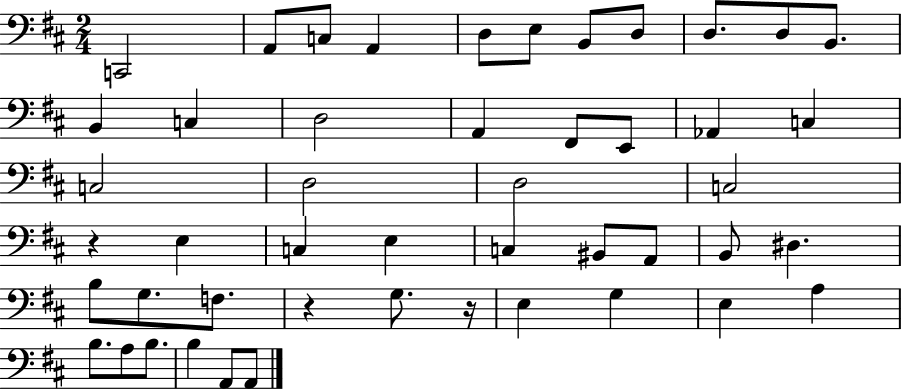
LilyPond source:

{
  \clef bass
  \numericTimeSignature
  \time 2/4
  \key d \major
  c,2 | a,8 c8 a,4 | d8 e8 b,8 d8 | d8. d8 b,8. | \break b,4 c4 | d2 | a,4 fis,8 e,8 | aes,4 c4 | \break c2 | d2 | d2 | c2 | \break r4 e4 | c4 e4 | c4 bis,8 a,8 | b,8 dis4. | \break b8 g8. f8. | r4 g8. r16 | e4 g4 | e4 a4 | \break b8. a8 b8. | b4 a,8 a,8 | \bar "|."
}